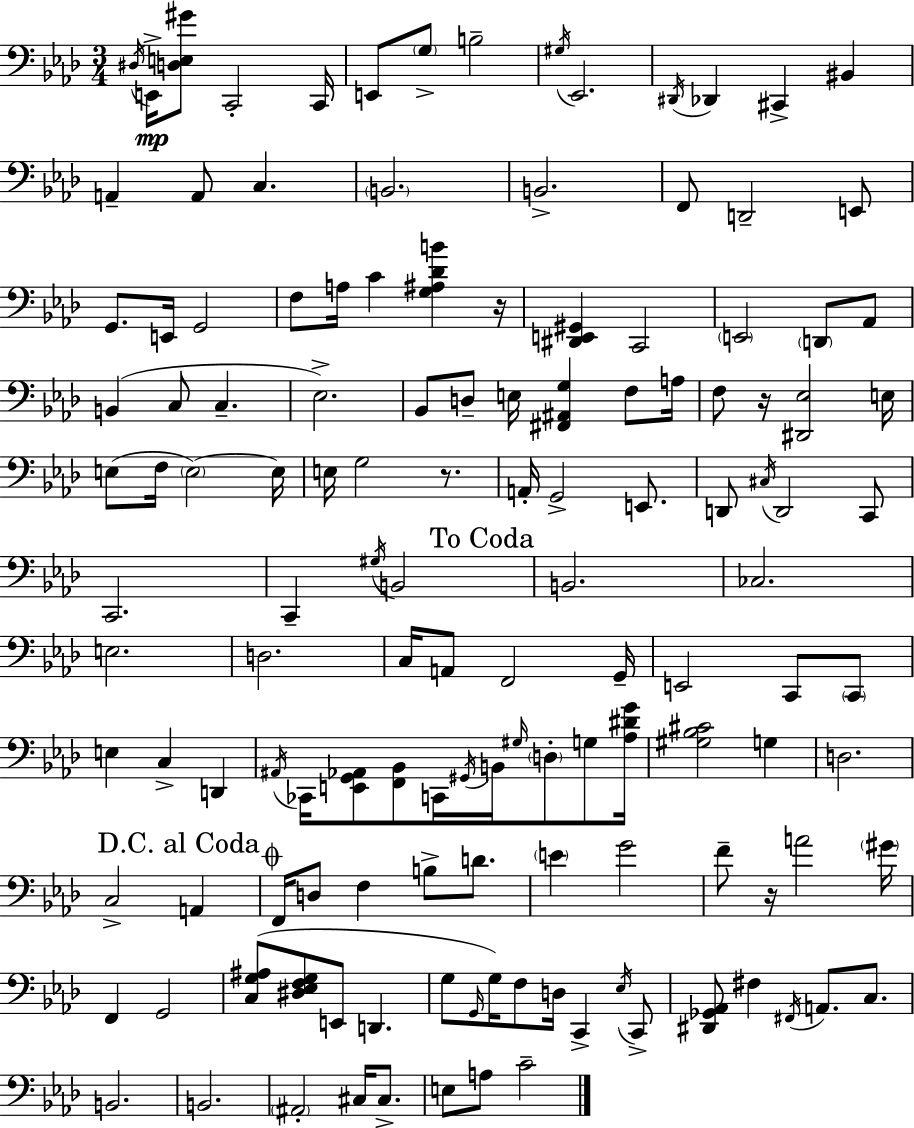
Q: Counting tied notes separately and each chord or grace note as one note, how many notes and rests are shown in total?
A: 135